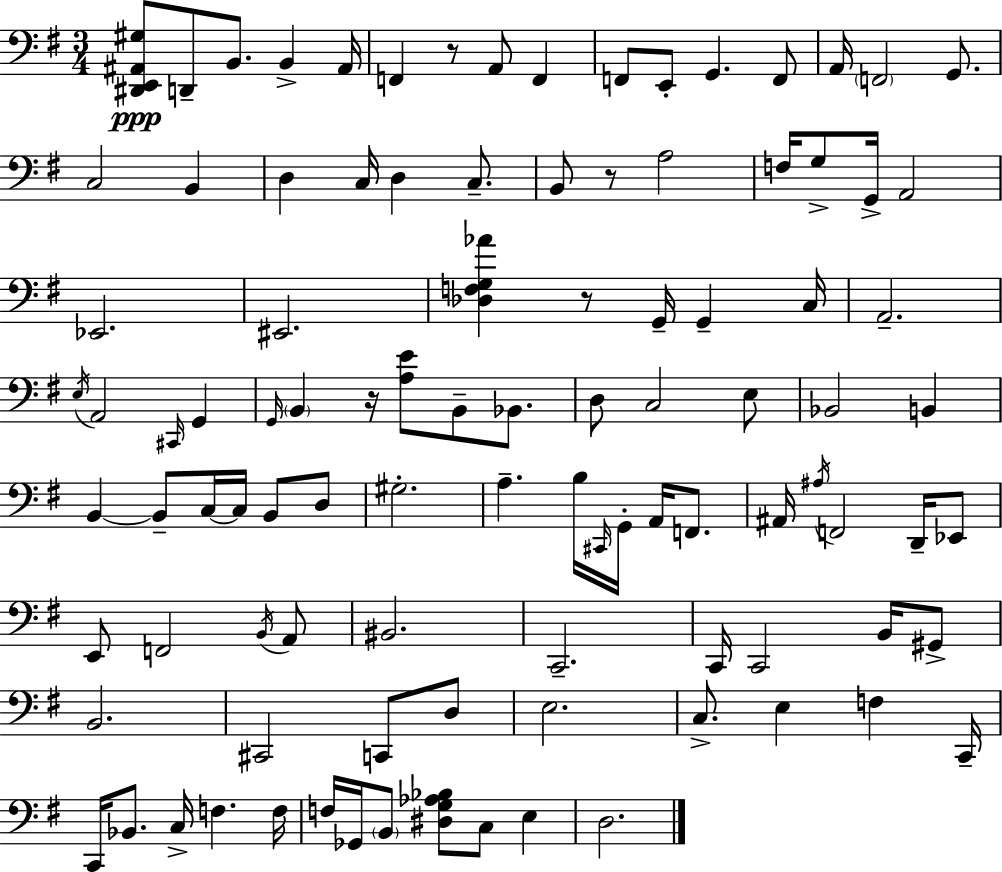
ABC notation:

X:1
T:
M:3/4
L:1/8
K:G clef=bass
!ppp![^D,,E,,^A,,^G,] !tenuto!=D,, B,,3/2 !accent!B,,2 ^A,,/2 | =F,,2 z A,, =F,,2 | =F,, .E,, G,,3 =F,, | A,,/2 =F,,4 G,,3/2 |
C,4 B,,2 | D,2 C,/2 D,2 !tenuto!C,3/2 | B,, z A,4 | =F,/2 !accent!G, !accent!G,,/2 A,,4 |
_E,,6 | ^E,,6 | [_D,=F,G,_A]2 z !tenuto!G,,/2 !tenuto!G,,2 C,/2 | !tenuto!A,,6 |
{/E,/2} A,,4 {^C,,/2} G,,2 | {G,,/2} B,,2 z/2 [A,E] !tenuto!B,, _B,,3/2 | D, C,4 E, | _B,,4 =B,,2 |
B,,2- !tenuto!B,, C,/2- C,/2 B,, D, | .^G,6 | !tenuto!A,3 B,/2 {^C,,/2} .G,,/2 A,,/2 =F,,3/2 | ^A,,/2 {/^A,/2} =F,,4 !tenuto!D,,/2 _E,, |
E,, =F,,4 {/B,,/2} A,, | ^B,,6 | !tenuto!C,,6 | C,,/2 C,,4 B,,/2 !accent!^G,, |
B,,6 | ^C,,4 =C,, D, | E,6 | !accent!C,3/2 E,2 =F,2 !tenuto!C,,/2 |
C,,/2 _B,,3/2 !accent!C,/2 =F,3 =F,/2 | =F,/2 _G,,/2 B,, [^D,=G,_A,_B,] C, E,2 | D,6 |]